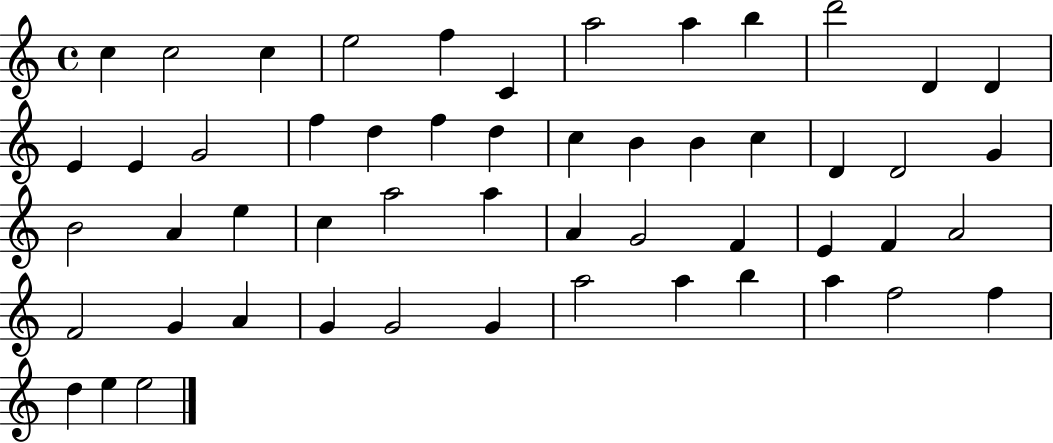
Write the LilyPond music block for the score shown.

{
  \clef treble
  \time 4/4
  \defaultTimeSignature
  \key c \major
  c''4 c''2 c''4 | e''2 f''4 c'4 | a''2 a''4 b''4 | d'''2 d'4 d'4 | \break e'4 e'4 g'2 | f''4 d''4 f''4 d''4 | c''4 b'4 b'4 c''4 | d'4 d'2 g'4 | \break b'2 a'4 e''4 | c''4 a''2 a''4 | a'4 g'2 f'4 | e'4 f'4 a'2 | \break f'2 g'4 a'4 | g'4 g'2 g'4 | a''2 a''4 b''4 | a''4 f''2 f''4 | \break d''4 e''4 e''2 | \bar "|."
}